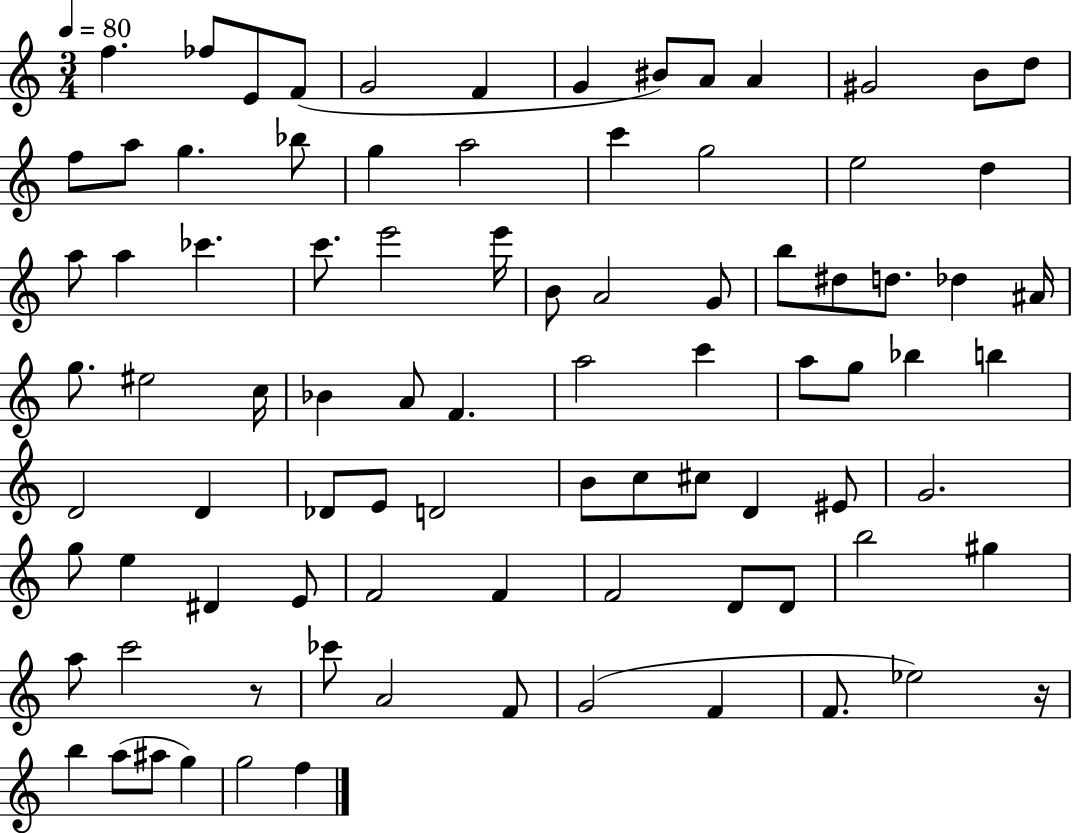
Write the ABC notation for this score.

X:1
T:
M:3/4
L:1/8
Q:1/4=80
K:C
f3 _f E (=F | G4 F2 | G2 ^B) A A2 | ^G4 B d |
f a g3 _b | g2 a4 | c'2 g4 | e4 d2 |
a a2 _c'3 | c'3/2 e'4 e'/2 | B A4 G | b ^d =d3/2 _d2 ^A/2 |
g3/2 ^e4 c/2 | _B2 A F3 | a4 c'2 | a g _b2 =b2 |
D4 D2 | _D E =D4 | B c ^c D2 ^E | G6 |
g e2 ^D2 E | F4 F2 | F4 D D | b4 ^g2 |
a c'4 z | _c' A4 F | (G4 F2 | F3/2 _e4) z/2 |
b2 (a ^a g2) | g4 f2 |]